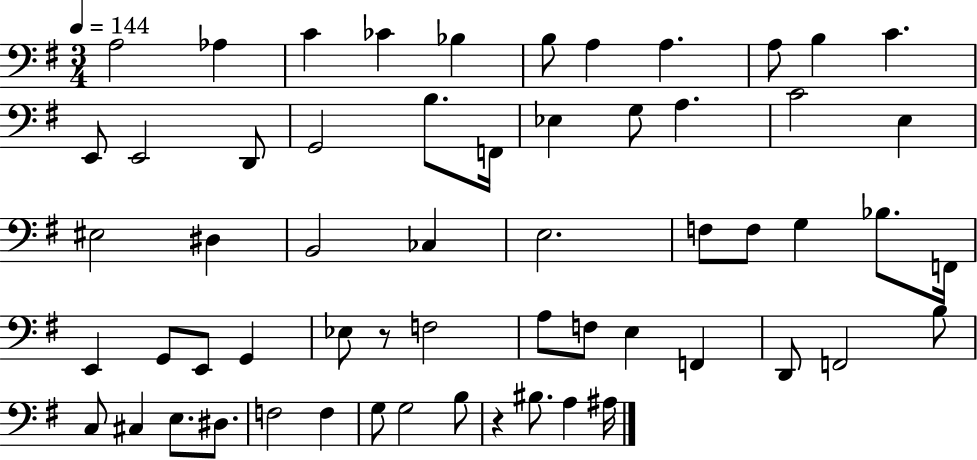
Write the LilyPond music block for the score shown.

{
  \clef bass
  \numericTimeSignature
  \time 3/4
  \key g \major
  \tempo 4 = 144
  a2 aes4 | c'4 ces'4 bes4 | b8 a4 a4. | a8 b4 c'4. | \break e,8 e,2 d,8 | g,2 b8. f,16 | ees4 g8 a4. | c'2 e4 | \break eis2 dis4 | b,2 ces4 | e2. | f8 f8 g4 bes8. f,16 | \break e,4 g,8 e,8 g,4 | ees8 r8 f2 | a8 f8 e4 f,4 | d,8 f,2 b8 | \break c8 cis4 e8. dis8. | f2 f4 | g8 g2 b8 | r4 bis8. a4 ais16 | \break \bar "|."
}